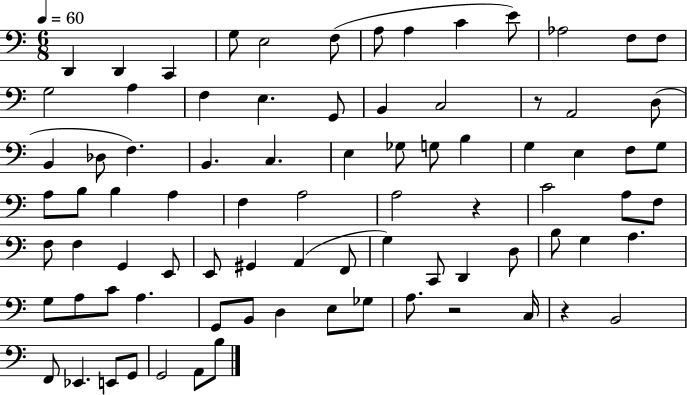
D2/q D2/q C2/q G3/e E3/h F3/e A3/e A3/q C4/q E4/e Ab3/h F3/e F3/e G3/h A3/q F3/q E3/q. G2/e B2/q C3/h R/e A2/h D3/e B2/q Db3/e F3/q. B2/q. C3/q. E3/q Gb3/e G3/e B3/q G3/q E3/q F3/e G3/e A3/e B3/e B3/q A3/q F3/q A3/h A3/h R/q C4/h A3/e F3/e F3/e F3/q G2/q E2/e E2/e G#2/q A2/q F2/e G3/q C2/e D2/q D3/e B3/e G3/q A3/q. G3/e A3/e C4/e A3/q. G2/e B2/e D3/q E3/e Gb3/e A3/e. R/h C3/s R/q B2/h F2/e Eb2/q. E2/e G2/e G2/h A2/e B3/e